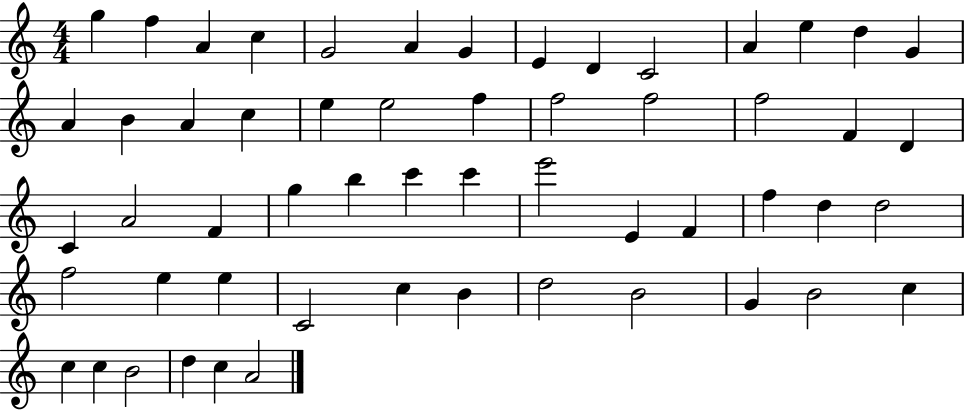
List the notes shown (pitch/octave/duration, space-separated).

G5/q F5/q A4/q C5/q G4/h A4/q G4/q E4/q D4/q C4/h A4/q E5/q D5/q G4/q A4/q B4/q A4/q C5/q E5/q E5/h F5/q F5/h F5/h F5/h F4/q D4/q C4/q A4/h F4/q G5/q B5/q C6/q C6/q E6/h E4/q F4/q F5/q D5/q D5/h F5/h E5/q E5/q C4/h C5/q B4/q D5/h B4/h G4/q B4/h C5/q C5/q C5/q B4/h D5/q C5/q A4/h